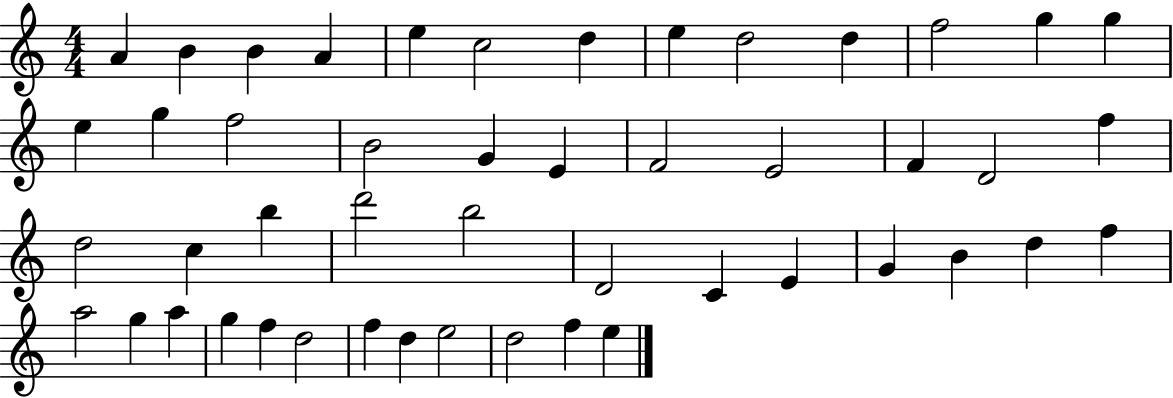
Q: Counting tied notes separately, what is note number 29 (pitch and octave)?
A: B5